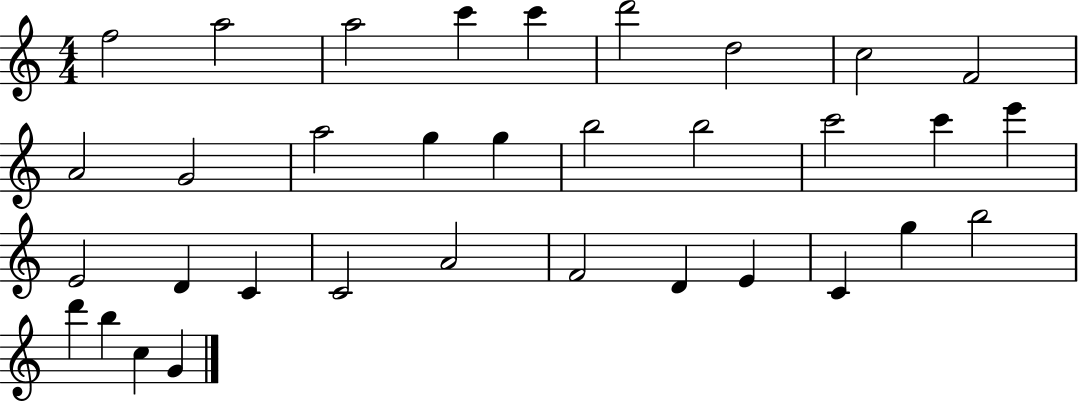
F5/h A5/h A5/h C6/q C6/q D6/h D5/h C5/h F4/h A4/h G4/h A5/h G5/q G5/q B5/h B5/h C6/h C6/q E6/q E4/h D4/q C4/q C4/h A4/h F4/h D4/q E4/q C4/q G5/q B5/h D6/q B5/q C5/q G4/q